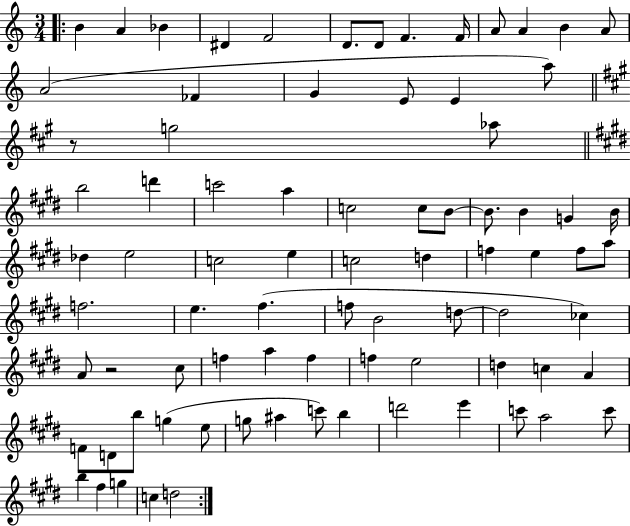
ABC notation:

X:1
T:
M:3/4
L:1/8
K:C
|: B2 A2 _B2 | ^D2 F4 | D3/2 D F3 F/2 | A A2 B2 A |
(A4 _F2 | G2 E E2 a) ||
K:A
z =g4 _a ||
K:E
b4 =d'2 | =c'4 a2 | =c4 =c B- | B3/2 B2 =G2 B/2 |
_d2 e4 | =c4 e2 | =c4 =d2 | =f2 e2 =f a |
=f6 | e3 (f3 | =f B4 =d- | =d4 _c2) |
A z4 c | =f2 a2 =f2 | =f2 e4 | =d2 =c2 A2 |
=F =D b (=g2 e | =g ^a2 =c') b2 | =d'4 e'2 | =c' a4 =c' |
b2 f2 =g2 | =c2 =d4 :|